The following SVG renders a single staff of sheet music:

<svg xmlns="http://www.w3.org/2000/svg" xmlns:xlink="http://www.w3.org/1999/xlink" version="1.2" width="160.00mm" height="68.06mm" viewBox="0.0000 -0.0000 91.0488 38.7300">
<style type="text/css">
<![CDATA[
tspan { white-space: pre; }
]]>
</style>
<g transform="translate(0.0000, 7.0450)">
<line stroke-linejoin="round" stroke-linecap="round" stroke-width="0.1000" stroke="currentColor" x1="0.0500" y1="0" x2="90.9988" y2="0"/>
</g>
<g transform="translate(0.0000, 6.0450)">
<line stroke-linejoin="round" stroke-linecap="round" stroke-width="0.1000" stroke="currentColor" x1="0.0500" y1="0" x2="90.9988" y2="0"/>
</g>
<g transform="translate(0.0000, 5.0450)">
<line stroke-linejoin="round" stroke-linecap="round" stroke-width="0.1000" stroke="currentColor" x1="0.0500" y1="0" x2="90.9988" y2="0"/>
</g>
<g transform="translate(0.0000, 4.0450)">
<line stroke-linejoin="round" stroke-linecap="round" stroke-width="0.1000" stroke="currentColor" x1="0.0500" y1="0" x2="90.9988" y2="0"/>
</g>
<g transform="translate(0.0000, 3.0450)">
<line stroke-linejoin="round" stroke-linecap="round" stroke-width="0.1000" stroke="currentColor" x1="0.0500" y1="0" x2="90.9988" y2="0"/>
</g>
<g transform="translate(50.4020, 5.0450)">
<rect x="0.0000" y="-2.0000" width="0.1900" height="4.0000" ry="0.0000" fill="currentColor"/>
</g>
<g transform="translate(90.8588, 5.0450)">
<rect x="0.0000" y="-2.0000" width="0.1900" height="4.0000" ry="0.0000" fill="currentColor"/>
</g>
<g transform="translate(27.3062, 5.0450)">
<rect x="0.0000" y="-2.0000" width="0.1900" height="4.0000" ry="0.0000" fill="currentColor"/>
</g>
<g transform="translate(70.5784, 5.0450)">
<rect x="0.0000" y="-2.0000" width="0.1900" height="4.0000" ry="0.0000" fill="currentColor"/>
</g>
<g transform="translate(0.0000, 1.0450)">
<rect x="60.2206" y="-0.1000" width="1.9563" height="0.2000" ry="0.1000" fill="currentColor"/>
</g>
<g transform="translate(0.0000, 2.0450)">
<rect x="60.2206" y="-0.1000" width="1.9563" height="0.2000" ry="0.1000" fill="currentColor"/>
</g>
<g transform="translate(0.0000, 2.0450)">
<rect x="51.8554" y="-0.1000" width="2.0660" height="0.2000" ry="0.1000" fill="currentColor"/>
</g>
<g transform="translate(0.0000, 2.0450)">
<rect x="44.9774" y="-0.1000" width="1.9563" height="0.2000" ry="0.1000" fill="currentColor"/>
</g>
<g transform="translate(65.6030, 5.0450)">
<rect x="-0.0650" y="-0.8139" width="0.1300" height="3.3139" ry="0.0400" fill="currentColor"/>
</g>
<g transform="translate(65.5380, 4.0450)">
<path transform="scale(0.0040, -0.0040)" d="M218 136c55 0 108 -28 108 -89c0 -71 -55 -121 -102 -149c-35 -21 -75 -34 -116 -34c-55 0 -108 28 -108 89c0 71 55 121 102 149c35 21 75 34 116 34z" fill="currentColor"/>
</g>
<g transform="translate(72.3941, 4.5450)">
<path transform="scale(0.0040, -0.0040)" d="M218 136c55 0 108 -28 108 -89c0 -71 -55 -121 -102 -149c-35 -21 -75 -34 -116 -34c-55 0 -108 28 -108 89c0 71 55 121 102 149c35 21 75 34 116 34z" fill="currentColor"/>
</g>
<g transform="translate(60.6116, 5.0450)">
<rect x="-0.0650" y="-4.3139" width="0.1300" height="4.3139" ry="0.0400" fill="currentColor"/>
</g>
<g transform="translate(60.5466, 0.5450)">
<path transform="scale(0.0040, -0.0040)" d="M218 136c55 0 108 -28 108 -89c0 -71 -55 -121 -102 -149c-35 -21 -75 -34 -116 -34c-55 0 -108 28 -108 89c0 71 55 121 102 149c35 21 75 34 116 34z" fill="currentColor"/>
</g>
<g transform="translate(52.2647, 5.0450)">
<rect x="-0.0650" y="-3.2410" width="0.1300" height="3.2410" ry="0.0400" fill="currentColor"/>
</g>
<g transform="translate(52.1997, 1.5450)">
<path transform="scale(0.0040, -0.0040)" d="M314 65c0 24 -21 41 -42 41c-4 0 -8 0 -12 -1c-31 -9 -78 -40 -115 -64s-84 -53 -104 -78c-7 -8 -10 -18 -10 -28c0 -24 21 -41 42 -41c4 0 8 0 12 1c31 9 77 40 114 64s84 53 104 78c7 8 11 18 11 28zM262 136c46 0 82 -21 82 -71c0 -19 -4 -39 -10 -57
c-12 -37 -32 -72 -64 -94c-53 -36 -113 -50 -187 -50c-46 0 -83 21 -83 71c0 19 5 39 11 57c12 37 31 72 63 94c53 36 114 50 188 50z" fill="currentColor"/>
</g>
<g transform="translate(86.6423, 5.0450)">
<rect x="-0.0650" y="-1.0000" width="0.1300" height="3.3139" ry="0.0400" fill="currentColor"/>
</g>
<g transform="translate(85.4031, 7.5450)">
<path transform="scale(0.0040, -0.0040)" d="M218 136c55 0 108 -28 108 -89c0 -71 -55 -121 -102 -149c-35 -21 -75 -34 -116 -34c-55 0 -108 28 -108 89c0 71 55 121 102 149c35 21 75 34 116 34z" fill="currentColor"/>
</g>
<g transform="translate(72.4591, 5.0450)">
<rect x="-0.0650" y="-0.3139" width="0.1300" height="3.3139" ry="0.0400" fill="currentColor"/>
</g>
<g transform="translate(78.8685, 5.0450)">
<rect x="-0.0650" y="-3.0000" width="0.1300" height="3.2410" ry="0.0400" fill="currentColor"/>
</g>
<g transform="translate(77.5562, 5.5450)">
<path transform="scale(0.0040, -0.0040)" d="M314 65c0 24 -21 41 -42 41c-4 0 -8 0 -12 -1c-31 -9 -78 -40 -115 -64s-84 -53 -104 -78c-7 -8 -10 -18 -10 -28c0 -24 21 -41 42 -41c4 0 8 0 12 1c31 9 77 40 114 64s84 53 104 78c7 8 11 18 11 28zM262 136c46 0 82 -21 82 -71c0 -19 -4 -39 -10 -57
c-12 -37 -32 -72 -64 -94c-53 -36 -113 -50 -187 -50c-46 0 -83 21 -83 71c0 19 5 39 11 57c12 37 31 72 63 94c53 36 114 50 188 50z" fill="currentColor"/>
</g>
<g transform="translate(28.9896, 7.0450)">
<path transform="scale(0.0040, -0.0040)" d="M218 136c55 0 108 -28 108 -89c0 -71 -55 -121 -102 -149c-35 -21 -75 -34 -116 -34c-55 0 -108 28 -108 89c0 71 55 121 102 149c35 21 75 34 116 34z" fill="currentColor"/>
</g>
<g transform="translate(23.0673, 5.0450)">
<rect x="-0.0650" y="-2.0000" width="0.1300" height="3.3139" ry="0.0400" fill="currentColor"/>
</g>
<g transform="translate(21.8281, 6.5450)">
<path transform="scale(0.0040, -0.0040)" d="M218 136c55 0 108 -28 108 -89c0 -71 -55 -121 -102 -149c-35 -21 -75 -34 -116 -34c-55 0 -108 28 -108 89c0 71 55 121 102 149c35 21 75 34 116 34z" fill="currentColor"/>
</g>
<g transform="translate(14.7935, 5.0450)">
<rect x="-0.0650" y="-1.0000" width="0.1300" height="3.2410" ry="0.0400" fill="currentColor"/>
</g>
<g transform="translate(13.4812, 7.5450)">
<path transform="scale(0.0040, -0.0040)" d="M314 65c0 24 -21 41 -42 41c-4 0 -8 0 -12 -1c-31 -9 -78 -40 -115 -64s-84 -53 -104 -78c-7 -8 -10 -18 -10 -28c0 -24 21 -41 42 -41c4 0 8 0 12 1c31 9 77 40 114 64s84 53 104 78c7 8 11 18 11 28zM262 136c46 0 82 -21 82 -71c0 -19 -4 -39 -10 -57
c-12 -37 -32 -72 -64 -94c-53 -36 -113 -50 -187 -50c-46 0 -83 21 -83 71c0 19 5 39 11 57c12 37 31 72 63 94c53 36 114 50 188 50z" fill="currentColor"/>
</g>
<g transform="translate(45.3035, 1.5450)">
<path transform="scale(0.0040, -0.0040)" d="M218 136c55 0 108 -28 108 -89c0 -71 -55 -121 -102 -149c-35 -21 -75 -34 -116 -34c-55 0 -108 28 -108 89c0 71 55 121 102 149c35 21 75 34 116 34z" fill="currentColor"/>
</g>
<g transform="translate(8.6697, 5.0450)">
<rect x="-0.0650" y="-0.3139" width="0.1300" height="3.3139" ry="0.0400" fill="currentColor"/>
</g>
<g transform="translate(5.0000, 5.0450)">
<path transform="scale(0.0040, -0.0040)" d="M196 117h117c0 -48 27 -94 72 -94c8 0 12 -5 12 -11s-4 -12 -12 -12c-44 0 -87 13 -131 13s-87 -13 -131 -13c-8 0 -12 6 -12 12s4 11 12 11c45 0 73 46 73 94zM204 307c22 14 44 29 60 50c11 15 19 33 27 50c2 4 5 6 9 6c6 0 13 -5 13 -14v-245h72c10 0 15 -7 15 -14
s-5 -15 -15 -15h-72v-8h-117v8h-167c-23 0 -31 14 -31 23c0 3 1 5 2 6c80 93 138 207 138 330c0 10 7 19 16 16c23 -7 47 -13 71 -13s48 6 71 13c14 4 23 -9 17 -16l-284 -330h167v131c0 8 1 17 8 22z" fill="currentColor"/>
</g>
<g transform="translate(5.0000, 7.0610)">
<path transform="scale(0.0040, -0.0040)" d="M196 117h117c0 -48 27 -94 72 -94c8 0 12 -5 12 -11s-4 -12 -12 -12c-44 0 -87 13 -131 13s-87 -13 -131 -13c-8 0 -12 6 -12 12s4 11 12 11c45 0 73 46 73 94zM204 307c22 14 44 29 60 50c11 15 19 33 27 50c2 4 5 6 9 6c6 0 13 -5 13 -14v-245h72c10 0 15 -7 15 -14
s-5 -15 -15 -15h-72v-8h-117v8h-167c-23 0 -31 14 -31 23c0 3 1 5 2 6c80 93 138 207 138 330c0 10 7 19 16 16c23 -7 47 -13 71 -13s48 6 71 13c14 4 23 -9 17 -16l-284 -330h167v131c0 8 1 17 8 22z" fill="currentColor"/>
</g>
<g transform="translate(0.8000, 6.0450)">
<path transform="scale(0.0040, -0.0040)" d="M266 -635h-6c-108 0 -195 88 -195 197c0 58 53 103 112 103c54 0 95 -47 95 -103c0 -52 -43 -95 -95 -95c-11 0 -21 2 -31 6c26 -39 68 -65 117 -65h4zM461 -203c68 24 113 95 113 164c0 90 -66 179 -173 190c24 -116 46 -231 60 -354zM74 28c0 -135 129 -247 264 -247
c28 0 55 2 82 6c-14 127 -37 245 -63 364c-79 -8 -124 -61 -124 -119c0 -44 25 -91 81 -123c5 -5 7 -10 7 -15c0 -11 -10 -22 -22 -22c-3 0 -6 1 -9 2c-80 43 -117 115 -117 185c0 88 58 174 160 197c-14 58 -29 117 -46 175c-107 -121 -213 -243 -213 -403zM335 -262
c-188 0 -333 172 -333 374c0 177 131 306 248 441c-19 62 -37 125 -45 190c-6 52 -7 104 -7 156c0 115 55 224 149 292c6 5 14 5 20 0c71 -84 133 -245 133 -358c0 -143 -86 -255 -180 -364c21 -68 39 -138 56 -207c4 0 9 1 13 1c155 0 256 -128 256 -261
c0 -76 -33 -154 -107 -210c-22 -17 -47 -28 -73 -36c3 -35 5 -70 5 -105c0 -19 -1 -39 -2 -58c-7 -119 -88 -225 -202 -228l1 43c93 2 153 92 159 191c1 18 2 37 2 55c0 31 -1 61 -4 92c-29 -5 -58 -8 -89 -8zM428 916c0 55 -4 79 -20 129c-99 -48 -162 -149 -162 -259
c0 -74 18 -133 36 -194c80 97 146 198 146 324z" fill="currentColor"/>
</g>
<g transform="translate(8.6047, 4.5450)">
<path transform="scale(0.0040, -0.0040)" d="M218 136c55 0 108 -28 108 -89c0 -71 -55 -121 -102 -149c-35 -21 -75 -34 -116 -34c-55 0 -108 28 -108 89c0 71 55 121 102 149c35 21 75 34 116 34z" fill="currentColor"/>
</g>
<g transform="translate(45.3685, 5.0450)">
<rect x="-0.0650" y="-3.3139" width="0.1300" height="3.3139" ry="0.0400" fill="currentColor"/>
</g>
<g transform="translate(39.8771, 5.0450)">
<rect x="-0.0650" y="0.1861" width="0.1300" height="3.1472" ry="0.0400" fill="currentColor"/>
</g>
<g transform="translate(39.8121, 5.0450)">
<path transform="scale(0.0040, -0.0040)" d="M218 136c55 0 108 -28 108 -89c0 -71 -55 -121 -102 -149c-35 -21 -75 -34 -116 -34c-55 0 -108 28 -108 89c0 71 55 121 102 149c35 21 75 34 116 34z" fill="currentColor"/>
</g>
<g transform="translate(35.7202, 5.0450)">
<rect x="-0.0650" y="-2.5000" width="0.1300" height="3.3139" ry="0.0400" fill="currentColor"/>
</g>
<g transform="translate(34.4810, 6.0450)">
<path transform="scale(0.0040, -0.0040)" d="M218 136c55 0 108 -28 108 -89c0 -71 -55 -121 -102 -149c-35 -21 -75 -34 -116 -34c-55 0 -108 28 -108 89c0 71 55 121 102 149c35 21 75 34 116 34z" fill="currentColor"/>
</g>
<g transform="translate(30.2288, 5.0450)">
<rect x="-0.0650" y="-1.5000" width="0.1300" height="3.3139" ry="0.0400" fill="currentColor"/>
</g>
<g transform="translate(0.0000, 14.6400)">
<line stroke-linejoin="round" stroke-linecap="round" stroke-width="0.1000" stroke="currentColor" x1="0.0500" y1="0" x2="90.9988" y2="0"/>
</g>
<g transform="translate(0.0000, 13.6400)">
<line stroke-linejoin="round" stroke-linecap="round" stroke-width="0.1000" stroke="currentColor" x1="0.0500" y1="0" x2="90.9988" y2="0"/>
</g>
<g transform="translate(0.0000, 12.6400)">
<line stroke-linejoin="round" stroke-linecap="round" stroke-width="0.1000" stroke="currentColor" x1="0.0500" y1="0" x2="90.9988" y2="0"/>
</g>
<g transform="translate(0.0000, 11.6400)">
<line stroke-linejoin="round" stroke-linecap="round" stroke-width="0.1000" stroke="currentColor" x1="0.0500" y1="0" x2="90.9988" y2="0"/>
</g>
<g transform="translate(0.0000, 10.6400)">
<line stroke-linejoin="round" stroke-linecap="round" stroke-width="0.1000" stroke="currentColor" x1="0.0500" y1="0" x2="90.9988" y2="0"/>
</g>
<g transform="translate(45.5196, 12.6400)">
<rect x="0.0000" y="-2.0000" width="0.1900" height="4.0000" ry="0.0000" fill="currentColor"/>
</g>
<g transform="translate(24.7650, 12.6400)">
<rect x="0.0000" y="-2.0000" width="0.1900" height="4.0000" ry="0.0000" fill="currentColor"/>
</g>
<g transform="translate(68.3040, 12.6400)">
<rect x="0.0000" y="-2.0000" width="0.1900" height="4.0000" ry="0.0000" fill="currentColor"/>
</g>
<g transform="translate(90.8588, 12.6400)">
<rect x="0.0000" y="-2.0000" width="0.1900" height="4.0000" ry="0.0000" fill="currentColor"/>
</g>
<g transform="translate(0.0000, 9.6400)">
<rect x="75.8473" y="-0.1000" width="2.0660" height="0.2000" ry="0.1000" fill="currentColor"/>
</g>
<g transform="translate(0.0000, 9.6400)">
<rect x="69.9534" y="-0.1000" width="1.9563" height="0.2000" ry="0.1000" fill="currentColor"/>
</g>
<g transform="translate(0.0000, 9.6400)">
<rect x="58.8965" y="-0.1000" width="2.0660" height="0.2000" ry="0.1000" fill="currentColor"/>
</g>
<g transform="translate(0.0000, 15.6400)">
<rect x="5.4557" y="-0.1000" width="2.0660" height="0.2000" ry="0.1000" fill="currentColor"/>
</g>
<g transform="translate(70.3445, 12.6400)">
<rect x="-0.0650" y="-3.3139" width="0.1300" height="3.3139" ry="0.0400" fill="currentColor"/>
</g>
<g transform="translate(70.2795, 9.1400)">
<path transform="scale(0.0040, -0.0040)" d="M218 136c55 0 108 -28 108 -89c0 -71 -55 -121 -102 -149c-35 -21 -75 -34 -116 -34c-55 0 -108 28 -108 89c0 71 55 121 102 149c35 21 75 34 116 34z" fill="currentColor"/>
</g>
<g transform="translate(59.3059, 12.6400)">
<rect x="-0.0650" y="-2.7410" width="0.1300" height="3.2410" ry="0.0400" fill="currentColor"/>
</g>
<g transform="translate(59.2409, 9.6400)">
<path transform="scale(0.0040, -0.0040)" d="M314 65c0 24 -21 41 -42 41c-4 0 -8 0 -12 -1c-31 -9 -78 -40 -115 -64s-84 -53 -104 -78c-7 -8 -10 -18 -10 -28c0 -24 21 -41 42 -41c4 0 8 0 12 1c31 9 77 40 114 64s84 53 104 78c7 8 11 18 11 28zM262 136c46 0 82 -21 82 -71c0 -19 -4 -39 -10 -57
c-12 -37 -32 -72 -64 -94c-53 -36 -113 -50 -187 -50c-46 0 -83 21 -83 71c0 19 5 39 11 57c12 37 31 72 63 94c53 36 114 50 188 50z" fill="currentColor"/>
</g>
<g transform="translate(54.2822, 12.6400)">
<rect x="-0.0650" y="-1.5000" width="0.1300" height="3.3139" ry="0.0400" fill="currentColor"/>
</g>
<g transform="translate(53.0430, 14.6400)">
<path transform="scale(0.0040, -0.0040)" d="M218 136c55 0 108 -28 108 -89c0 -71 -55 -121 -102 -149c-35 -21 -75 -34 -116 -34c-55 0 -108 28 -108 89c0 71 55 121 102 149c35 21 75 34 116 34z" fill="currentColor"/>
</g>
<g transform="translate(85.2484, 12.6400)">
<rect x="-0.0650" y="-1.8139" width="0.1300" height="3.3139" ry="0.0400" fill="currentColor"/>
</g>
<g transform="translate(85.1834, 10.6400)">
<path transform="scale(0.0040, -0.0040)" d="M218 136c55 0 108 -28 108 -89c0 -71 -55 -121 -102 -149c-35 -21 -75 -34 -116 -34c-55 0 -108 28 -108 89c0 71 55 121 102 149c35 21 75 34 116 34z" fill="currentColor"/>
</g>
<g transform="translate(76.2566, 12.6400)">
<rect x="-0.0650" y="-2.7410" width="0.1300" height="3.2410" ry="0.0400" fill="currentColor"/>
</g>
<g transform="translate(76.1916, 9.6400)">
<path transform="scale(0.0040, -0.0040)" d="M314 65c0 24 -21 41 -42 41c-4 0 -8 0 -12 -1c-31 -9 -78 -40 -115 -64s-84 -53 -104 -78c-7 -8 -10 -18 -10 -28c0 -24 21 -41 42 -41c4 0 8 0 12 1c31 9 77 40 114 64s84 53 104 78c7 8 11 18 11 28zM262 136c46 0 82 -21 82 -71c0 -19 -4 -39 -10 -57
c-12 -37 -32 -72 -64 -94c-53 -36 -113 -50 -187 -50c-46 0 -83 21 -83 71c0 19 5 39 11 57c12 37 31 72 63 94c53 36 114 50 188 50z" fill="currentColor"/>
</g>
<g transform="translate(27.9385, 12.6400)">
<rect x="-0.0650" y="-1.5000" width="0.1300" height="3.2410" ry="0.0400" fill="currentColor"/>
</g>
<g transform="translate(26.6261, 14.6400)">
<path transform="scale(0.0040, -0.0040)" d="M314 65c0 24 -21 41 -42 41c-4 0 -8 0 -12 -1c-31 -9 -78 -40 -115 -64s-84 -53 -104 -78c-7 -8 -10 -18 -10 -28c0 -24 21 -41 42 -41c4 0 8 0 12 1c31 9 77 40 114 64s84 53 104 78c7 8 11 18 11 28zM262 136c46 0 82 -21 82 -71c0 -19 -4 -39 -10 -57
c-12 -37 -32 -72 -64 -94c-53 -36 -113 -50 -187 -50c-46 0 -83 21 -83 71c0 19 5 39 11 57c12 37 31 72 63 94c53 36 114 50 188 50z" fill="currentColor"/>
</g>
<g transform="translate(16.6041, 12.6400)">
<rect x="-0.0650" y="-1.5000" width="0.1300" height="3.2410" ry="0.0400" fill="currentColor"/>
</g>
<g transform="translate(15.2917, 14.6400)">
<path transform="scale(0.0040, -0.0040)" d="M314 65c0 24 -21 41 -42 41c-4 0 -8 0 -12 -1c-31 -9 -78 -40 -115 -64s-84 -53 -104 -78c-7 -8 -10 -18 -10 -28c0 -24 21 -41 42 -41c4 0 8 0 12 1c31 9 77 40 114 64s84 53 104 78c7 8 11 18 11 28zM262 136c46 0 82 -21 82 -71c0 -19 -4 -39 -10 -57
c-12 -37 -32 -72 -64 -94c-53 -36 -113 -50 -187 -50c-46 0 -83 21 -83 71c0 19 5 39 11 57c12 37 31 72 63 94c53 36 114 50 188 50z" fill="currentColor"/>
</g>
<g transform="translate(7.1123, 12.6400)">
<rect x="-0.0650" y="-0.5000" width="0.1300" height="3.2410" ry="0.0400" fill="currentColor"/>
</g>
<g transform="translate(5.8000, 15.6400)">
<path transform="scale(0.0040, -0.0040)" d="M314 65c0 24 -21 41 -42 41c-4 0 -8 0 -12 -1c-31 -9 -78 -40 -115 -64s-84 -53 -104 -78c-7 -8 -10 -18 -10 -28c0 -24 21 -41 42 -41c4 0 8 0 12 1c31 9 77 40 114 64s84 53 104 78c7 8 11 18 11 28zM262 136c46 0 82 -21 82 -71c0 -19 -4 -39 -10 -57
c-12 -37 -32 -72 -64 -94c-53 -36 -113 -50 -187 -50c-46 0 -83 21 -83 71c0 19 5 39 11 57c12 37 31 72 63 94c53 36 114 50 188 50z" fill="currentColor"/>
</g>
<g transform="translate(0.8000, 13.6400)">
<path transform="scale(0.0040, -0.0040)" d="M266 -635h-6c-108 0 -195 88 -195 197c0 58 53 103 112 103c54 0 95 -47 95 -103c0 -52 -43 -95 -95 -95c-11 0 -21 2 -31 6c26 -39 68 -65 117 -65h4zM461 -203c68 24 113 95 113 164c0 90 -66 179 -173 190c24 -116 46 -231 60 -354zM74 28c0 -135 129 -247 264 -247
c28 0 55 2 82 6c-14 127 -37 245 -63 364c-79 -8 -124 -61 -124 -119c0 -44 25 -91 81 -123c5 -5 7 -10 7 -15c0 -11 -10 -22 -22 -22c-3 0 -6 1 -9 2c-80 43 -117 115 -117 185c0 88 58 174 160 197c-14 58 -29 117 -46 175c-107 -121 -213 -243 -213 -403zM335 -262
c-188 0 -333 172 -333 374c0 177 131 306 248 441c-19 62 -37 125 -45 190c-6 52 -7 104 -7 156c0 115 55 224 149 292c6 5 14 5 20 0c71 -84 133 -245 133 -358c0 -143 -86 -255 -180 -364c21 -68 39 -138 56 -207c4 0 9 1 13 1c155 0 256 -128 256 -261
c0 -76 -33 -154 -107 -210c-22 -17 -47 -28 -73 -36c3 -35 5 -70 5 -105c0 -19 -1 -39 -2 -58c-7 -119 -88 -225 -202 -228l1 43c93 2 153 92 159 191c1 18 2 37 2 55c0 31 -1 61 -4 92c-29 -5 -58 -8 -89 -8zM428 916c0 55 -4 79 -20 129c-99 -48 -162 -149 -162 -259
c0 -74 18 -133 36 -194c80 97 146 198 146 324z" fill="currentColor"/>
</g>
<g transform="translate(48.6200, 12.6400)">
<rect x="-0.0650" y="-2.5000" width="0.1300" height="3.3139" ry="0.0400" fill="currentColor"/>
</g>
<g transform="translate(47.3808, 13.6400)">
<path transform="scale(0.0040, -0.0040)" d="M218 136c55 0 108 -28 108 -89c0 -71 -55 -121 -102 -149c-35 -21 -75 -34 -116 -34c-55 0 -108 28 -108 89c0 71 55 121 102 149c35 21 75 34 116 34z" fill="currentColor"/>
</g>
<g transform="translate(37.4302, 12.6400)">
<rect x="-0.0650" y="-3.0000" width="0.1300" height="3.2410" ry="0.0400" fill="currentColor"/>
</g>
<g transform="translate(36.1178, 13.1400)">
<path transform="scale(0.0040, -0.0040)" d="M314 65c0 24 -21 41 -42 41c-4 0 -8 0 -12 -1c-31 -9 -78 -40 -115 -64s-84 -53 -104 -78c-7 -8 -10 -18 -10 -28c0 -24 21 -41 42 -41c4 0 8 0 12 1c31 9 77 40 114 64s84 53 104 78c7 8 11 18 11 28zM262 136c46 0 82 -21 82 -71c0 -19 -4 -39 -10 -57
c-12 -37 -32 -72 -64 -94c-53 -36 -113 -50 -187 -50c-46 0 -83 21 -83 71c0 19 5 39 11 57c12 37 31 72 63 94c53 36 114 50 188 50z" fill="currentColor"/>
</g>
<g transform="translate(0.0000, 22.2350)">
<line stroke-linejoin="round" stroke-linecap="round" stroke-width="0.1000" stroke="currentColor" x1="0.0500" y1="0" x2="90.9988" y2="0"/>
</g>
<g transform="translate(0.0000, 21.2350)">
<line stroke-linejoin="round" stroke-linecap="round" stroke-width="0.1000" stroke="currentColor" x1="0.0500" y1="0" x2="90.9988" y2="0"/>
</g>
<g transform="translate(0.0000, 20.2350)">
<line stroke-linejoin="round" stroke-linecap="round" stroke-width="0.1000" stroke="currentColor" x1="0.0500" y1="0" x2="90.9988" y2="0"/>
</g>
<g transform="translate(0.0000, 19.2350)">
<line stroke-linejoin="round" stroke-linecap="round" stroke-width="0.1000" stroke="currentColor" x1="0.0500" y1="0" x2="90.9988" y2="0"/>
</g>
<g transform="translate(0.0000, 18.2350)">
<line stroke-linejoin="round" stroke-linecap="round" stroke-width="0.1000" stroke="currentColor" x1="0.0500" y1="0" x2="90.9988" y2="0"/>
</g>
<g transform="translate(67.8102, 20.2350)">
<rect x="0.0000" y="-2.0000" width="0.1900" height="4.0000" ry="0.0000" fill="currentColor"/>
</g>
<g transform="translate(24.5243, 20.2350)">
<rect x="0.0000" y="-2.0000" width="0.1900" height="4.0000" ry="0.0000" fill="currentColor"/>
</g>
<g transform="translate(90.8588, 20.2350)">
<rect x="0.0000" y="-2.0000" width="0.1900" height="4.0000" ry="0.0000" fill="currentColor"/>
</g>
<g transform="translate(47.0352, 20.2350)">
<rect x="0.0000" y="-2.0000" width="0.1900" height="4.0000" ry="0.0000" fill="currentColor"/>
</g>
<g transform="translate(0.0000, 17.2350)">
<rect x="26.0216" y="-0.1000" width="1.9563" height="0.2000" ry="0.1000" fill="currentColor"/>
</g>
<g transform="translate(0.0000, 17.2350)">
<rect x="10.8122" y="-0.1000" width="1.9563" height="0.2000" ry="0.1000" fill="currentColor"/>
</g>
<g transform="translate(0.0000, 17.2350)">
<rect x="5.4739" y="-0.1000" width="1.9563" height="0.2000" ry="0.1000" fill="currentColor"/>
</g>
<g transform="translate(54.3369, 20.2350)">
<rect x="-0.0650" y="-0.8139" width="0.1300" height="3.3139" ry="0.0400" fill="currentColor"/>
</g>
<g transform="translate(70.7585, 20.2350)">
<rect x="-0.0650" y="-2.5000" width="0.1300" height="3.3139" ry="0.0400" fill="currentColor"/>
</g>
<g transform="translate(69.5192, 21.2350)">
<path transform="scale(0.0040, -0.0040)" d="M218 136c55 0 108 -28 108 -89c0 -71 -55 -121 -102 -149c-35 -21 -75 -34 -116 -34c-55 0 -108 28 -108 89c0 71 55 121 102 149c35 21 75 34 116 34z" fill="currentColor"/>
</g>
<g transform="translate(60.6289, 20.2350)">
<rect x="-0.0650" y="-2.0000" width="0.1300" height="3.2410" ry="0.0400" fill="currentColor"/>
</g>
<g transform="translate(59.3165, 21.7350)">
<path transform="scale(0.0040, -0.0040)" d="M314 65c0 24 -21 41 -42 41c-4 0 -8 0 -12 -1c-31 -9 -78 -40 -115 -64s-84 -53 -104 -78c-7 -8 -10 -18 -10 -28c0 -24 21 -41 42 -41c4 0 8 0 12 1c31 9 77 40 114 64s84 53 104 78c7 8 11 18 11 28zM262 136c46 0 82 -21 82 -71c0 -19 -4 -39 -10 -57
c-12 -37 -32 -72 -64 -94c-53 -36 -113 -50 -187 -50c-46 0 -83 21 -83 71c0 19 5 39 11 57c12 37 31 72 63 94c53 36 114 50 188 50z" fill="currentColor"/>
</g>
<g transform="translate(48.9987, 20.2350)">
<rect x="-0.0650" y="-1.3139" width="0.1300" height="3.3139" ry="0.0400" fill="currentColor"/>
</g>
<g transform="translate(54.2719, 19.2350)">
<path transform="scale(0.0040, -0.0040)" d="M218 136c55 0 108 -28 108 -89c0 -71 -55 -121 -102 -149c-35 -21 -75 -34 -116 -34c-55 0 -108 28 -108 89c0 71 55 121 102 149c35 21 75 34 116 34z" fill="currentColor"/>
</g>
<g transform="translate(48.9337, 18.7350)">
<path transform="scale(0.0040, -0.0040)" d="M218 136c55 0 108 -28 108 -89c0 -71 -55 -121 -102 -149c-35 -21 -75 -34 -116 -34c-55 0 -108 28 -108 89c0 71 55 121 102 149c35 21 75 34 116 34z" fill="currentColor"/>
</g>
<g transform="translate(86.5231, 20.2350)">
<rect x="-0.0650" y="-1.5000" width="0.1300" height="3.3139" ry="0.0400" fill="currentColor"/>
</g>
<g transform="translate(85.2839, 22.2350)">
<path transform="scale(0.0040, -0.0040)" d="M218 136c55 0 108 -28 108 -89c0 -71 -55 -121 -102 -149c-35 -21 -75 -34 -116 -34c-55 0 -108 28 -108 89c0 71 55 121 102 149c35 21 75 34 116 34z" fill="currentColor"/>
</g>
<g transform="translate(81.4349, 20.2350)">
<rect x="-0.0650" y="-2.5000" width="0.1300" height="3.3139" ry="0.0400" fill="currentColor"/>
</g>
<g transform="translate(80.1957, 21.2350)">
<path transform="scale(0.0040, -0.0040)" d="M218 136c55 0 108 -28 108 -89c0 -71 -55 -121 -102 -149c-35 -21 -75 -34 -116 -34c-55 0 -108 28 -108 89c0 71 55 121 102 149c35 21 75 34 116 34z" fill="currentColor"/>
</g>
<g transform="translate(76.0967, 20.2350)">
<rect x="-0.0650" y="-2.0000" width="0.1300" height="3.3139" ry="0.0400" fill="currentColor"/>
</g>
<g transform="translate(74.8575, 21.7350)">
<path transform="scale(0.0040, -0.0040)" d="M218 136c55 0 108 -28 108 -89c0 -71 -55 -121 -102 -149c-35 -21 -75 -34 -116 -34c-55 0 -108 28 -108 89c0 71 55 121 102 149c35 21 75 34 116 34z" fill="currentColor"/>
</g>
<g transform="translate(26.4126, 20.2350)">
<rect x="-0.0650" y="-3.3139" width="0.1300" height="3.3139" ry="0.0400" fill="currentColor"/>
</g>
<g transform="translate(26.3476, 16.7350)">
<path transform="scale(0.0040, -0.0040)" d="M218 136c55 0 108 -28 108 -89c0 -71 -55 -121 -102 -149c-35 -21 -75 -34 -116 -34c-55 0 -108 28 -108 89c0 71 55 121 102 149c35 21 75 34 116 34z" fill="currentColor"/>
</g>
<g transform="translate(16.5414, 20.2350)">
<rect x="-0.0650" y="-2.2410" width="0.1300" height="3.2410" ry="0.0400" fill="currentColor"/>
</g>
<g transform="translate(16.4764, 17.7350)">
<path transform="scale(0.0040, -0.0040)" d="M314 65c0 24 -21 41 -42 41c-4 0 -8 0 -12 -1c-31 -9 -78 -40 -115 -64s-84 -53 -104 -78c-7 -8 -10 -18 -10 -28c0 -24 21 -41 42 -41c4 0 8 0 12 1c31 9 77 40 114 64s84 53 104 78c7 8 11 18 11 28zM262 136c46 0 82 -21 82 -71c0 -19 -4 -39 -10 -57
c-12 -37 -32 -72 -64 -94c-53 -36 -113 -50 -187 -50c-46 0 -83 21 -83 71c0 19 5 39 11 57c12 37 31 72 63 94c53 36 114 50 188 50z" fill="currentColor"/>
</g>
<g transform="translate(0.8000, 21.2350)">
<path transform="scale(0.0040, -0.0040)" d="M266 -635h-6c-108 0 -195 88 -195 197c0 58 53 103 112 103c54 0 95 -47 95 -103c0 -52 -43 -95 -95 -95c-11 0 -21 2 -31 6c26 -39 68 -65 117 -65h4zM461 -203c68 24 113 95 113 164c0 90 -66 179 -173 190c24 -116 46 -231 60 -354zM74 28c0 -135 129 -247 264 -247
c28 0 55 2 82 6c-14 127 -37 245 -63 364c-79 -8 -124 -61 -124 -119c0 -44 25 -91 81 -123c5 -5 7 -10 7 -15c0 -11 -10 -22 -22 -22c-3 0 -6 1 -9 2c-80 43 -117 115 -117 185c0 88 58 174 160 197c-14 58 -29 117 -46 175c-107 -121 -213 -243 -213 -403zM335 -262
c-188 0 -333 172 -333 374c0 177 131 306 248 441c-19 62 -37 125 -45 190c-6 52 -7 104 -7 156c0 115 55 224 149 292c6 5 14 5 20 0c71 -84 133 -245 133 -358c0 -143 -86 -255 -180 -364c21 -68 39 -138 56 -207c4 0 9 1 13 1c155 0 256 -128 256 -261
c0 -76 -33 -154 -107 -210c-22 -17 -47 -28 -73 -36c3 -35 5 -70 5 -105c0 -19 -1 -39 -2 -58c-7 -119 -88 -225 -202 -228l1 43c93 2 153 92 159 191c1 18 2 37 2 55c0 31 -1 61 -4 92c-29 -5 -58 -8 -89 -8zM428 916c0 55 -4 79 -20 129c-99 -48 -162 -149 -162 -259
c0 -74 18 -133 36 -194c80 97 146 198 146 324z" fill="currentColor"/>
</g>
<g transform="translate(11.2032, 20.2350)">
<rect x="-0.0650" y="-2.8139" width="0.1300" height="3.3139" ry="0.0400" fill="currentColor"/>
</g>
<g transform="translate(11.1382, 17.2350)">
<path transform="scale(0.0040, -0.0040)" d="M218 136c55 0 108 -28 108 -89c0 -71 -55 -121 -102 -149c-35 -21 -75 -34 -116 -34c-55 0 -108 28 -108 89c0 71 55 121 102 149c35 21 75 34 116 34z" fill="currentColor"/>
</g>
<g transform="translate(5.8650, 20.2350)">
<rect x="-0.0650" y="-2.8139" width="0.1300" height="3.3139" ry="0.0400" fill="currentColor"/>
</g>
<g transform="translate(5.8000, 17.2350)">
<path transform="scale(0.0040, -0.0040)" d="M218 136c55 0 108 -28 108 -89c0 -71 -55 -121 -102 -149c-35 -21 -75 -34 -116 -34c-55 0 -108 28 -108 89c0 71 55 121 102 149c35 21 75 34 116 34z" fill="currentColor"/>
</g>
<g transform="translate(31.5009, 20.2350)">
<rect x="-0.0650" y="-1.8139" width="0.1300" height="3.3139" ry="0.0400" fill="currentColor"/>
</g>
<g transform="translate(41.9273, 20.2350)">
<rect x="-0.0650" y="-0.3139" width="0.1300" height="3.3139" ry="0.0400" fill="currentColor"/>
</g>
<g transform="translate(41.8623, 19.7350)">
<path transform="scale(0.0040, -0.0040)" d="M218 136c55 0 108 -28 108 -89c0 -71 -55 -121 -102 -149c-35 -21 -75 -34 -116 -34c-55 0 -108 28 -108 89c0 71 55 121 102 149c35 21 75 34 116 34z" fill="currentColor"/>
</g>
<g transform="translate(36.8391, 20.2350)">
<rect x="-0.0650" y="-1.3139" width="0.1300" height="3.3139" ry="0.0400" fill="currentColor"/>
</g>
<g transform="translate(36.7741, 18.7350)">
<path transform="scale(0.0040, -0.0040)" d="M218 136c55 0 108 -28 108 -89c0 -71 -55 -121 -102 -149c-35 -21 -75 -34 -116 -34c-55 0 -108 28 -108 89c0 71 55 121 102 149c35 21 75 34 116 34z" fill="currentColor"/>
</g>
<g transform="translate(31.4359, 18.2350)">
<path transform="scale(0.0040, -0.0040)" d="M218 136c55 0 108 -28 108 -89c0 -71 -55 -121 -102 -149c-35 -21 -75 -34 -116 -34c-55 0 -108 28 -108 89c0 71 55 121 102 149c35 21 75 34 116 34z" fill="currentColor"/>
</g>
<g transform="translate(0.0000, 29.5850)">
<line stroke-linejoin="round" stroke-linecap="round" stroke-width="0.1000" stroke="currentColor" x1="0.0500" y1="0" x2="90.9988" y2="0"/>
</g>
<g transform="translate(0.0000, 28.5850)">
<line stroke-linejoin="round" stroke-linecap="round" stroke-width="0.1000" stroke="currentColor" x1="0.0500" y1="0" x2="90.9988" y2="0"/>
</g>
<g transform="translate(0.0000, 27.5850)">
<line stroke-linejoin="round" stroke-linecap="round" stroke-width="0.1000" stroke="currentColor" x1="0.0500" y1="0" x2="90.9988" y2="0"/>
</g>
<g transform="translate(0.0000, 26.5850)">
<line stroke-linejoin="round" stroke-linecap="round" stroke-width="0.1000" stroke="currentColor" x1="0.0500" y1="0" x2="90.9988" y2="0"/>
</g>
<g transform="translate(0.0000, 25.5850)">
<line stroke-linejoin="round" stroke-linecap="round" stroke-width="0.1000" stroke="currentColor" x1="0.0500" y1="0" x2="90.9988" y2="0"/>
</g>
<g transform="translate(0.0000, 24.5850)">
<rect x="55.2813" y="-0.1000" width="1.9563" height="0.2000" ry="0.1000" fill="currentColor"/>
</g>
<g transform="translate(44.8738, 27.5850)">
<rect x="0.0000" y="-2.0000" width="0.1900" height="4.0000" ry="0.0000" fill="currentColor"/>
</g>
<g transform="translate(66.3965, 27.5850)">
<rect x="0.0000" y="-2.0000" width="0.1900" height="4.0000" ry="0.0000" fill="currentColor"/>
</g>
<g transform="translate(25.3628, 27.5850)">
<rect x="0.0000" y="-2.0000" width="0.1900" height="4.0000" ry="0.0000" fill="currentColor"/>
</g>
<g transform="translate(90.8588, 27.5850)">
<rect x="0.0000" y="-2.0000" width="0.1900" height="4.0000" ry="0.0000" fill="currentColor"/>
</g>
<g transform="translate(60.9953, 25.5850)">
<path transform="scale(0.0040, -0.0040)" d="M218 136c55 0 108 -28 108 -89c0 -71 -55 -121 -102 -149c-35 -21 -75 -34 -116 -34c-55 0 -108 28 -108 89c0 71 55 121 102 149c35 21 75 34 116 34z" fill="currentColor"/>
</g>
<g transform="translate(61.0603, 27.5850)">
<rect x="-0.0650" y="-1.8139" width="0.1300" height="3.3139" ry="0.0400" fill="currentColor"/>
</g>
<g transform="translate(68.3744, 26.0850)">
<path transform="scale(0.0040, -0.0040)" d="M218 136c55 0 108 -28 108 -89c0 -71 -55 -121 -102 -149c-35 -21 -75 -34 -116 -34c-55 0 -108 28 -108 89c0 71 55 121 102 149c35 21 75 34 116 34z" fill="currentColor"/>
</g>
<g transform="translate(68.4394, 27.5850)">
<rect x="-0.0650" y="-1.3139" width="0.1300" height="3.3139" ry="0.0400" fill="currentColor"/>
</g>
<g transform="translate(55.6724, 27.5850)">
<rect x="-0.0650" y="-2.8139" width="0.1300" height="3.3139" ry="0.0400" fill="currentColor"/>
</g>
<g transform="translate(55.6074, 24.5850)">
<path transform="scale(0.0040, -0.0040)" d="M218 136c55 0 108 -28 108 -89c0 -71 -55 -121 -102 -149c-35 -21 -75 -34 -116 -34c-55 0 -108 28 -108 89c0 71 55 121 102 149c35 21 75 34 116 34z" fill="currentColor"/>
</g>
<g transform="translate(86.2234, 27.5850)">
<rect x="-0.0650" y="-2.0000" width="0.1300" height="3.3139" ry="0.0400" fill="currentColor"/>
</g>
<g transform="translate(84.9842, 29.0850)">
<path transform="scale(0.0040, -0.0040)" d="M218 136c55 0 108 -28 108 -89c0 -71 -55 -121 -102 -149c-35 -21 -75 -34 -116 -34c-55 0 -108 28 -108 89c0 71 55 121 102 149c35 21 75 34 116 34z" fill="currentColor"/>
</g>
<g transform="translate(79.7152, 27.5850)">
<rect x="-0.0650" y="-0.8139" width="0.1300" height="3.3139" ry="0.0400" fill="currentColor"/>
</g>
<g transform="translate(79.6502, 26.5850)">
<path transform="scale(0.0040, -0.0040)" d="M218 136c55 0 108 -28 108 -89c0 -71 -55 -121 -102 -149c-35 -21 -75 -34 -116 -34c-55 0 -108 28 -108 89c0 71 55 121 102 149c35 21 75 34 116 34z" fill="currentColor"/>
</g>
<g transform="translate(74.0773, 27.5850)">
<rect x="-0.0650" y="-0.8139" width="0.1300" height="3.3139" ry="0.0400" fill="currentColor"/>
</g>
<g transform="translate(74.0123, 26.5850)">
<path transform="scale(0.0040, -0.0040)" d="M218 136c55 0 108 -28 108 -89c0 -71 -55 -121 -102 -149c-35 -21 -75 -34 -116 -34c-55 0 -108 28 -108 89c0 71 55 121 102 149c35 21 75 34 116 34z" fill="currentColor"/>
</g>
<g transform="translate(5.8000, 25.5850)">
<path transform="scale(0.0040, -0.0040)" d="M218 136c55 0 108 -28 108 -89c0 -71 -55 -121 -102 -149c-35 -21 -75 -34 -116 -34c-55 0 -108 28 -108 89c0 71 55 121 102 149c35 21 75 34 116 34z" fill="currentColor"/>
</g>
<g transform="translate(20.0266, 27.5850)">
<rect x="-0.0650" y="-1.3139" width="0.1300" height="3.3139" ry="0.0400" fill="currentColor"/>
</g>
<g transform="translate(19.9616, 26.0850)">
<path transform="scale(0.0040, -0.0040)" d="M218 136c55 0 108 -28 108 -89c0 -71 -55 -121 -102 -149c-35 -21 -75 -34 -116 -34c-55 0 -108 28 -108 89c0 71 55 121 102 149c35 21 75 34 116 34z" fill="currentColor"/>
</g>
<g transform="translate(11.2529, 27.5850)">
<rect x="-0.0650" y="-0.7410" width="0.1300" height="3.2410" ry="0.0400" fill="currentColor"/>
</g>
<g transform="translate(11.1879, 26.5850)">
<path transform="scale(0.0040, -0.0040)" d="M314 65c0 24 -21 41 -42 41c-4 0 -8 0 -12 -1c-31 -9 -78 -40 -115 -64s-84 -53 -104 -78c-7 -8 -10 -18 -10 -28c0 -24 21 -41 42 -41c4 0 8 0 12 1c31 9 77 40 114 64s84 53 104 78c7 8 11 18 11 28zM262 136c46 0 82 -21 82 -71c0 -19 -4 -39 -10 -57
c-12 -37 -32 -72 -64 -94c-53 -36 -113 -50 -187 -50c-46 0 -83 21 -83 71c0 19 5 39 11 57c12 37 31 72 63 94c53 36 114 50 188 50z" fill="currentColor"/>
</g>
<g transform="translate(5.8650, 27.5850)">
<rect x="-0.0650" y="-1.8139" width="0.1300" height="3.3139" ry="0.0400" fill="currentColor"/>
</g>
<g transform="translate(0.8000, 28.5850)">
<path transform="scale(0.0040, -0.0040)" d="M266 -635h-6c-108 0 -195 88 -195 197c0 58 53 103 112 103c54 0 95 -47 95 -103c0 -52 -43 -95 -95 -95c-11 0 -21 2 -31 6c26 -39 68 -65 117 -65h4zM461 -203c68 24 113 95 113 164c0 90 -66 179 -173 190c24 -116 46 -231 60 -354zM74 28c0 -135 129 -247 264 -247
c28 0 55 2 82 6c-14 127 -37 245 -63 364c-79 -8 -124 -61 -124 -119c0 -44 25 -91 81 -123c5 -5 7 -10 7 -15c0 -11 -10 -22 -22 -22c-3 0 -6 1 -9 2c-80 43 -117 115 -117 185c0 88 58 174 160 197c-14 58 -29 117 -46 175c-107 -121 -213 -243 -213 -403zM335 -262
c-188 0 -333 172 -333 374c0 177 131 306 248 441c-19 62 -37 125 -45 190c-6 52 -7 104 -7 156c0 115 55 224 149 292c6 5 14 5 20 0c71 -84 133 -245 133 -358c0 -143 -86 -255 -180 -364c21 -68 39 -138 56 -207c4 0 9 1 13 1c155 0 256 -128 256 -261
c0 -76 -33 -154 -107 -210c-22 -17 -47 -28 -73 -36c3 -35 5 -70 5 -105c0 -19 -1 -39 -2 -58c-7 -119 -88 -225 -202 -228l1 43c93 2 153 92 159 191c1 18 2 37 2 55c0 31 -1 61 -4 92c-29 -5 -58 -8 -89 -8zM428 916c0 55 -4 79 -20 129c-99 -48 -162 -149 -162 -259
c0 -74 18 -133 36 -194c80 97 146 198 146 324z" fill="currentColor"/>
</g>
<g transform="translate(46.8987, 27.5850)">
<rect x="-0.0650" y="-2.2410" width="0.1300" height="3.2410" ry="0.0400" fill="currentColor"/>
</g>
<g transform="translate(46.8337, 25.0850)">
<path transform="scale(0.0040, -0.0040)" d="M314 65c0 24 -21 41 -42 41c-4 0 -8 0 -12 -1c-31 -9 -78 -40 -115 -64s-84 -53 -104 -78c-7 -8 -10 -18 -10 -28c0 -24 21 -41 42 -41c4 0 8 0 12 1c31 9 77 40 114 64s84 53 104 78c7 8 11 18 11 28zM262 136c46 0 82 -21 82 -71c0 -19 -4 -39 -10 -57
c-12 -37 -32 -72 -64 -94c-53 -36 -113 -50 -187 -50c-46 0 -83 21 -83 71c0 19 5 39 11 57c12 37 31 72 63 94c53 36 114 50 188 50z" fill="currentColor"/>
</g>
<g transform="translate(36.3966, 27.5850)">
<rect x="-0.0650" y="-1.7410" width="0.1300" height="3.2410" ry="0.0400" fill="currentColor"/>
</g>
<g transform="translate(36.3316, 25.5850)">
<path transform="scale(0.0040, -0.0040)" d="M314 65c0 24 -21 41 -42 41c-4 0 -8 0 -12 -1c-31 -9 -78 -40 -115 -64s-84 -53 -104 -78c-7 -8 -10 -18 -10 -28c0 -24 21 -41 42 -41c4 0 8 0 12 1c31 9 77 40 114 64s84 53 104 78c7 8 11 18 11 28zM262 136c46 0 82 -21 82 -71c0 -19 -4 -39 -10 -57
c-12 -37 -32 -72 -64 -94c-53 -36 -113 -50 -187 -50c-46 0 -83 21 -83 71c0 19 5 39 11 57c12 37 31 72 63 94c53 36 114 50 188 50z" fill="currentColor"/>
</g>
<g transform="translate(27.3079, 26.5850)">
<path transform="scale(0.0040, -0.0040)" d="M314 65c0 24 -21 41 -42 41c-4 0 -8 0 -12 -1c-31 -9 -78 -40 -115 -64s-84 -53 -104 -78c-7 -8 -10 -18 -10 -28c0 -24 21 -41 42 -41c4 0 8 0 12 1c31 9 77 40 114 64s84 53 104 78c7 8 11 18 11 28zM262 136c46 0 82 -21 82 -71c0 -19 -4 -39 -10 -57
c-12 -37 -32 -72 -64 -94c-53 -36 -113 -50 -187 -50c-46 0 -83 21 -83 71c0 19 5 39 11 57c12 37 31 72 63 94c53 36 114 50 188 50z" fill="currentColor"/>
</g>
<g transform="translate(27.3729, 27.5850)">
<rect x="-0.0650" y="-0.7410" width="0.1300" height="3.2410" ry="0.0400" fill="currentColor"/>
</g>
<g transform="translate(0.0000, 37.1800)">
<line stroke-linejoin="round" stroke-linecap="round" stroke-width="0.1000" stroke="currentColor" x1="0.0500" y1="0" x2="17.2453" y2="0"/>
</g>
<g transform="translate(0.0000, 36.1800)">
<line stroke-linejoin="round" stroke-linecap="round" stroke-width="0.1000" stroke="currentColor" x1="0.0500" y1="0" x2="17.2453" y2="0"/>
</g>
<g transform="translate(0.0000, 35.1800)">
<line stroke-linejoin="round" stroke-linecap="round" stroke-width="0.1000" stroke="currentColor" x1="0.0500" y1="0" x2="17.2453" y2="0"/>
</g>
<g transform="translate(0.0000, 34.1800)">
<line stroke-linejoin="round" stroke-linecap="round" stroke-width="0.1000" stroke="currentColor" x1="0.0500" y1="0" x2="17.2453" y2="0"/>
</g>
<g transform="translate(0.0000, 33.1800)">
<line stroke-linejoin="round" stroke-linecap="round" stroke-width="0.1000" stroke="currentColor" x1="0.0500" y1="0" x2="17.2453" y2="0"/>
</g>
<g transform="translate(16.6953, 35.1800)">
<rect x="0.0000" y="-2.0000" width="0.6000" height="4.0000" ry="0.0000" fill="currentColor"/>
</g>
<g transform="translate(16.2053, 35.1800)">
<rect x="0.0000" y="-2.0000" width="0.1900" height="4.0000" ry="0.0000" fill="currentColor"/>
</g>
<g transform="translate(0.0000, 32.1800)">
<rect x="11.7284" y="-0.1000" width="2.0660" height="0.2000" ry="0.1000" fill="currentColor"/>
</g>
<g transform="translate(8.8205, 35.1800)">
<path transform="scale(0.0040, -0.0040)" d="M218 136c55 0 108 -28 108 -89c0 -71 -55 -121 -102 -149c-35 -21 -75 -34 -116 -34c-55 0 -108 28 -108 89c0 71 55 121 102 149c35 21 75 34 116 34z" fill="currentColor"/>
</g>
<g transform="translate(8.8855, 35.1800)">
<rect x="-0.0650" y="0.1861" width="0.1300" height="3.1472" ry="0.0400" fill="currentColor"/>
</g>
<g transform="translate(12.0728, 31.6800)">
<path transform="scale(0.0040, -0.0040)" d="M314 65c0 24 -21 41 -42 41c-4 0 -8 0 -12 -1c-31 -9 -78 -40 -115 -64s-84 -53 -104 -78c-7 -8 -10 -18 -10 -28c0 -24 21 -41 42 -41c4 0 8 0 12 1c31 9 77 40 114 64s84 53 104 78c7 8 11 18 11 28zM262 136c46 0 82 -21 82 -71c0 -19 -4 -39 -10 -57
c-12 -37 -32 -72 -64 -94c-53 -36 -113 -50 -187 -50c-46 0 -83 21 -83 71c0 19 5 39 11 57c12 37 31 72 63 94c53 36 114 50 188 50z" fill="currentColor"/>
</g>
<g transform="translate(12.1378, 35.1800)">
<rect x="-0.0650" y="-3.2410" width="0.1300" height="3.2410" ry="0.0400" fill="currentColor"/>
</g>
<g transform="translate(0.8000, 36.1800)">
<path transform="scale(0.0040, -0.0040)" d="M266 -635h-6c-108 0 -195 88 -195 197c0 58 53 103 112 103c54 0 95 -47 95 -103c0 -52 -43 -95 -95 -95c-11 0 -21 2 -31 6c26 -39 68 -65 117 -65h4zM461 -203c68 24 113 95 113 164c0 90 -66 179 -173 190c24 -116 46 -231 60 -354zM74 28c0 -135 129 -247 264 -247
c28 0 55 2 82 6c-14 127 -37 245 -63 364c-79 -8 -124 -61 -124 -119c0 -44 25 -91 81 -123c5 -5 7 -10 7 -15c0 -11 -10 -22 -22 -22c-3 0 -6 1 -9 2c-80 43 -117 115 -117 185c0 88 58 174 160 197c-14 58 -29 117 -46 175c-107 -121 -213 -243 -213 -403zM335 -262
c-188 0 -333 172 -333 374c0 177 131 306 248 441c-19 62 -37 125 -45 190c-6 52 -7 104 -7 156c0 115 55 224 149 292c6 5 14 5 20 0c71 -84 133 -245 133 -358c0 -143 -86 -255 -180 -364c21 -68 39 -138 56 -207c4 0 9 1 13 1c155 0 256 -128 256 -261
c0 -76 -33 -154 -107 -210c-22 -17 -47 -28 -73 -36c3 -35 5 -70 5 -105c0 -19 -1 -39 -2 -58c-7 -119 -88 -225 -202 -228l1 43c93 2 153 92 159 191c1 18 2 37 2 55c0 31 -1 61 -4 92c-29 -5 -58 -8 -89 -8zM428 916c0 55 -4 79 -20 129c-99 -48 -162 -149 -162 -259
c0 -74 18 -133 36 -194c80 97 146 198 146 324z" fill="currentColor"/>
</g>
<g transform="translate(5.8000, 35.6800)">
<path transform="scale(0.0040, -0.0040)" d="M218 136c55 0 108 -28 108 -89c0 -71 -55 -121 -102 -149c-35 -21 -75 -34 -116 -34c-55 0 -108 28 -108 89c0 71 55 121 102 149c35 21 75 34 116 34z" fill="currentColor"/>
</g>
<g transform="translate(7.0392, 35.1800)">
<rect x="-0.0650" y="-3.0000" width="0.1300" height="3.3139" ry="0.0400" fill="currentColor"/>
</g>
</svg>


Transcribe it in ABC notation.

X:1
T:
M:4/4
L:1/8
K:C
c2 D4 F2 | E2 G2 B2 b2 | b4 d'2 d2 | c2 A4 D2 |
C4 E4 | E4 A4 | G2 E2 a4 | b2 a4 f2 |
a2 a2 g4 | b2 f2 e2 c2 | e2 d2 F4 | G2 F2 G2 E2 |
f2 d4 e2 | d4 f4 | g4 a2 f2 | e2 d2 d2 F2 |
A2 B2 b4 |]